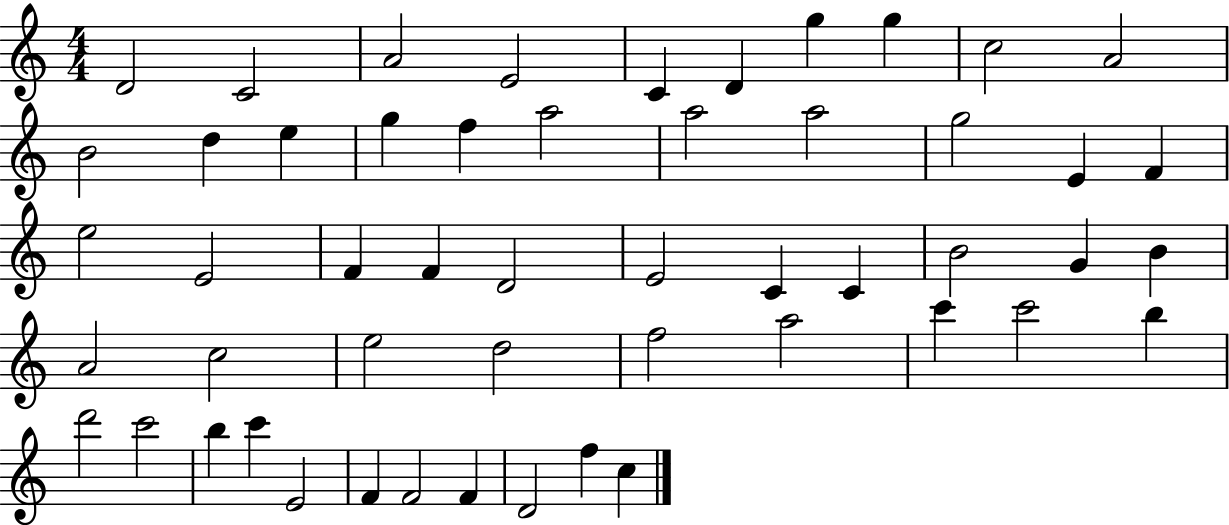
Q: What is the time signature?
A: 4/4